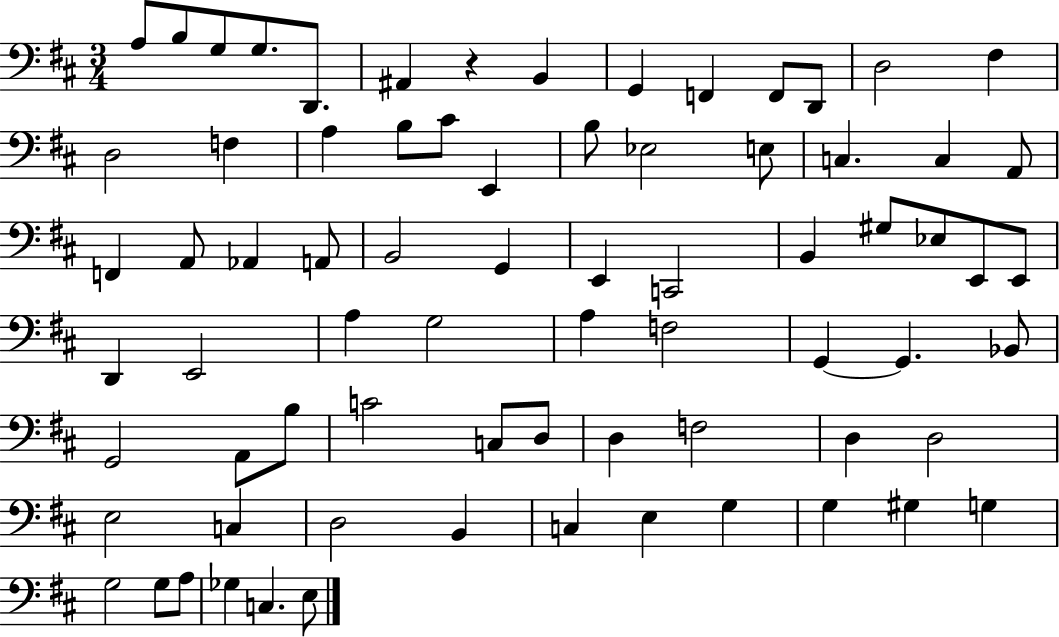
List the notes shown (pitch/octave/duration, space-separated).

A3/e B3/e G3/e G3/e. D2/e. A#2/q R/q B2/q G2/q F2/q F2/e D2/e D3/h F#3/q D3/h F3/q A3/q B3/e C#4/e E2/q B3/e Eb3/h E3/e C3/q. C3/q A2/e F2/q A2/e Ab2/q A2/e B2/h G2/q E2/q C2/h B2/q G#3/e Eb3/e E2/e E2/e D2/q E2/h A3/q G3/h A3/q F3/h G2/q G2/q. Bb2/e G2/h A2/e B3/e C4/h C3/e D3/e D3/q F3/h D3/q D3/h E3/h C3/q D3/h B2/q C3/q E3/q G3/q G3/q G#3/q G3/q G3/h G3/e A3/e Gb3/q C3/q. E3/e